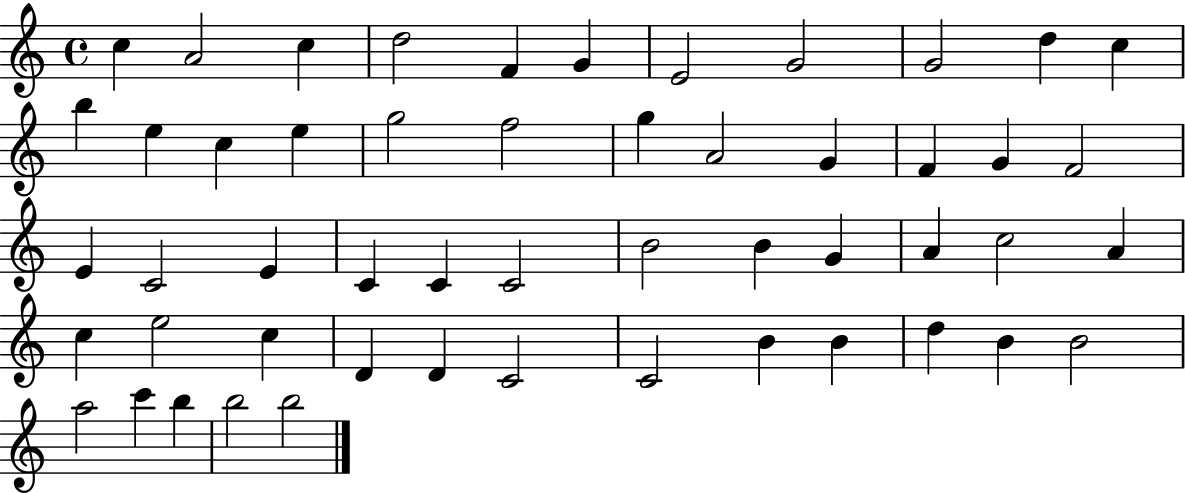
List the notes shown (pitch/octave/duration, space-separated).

C5/q A4/h C5/q D5/h F4/q G4/q E4/h G4/h G4/h D5/q C5/q B5/q E5/q C5/q E5/q G5/h F5/h G5/q A4/h G4/q F4/q G4/q F4/h E4/q C4/h E4/q C4/q C4/q C4/h B4/h B4/q G4/q A4/q C5/h A4/q C5/q E5/h C5/q D4/q D4/q C4/h C4/h B4/q B4/q D5/q B4/q B4/h A5/h C6/q B5/q B5/h B5/h